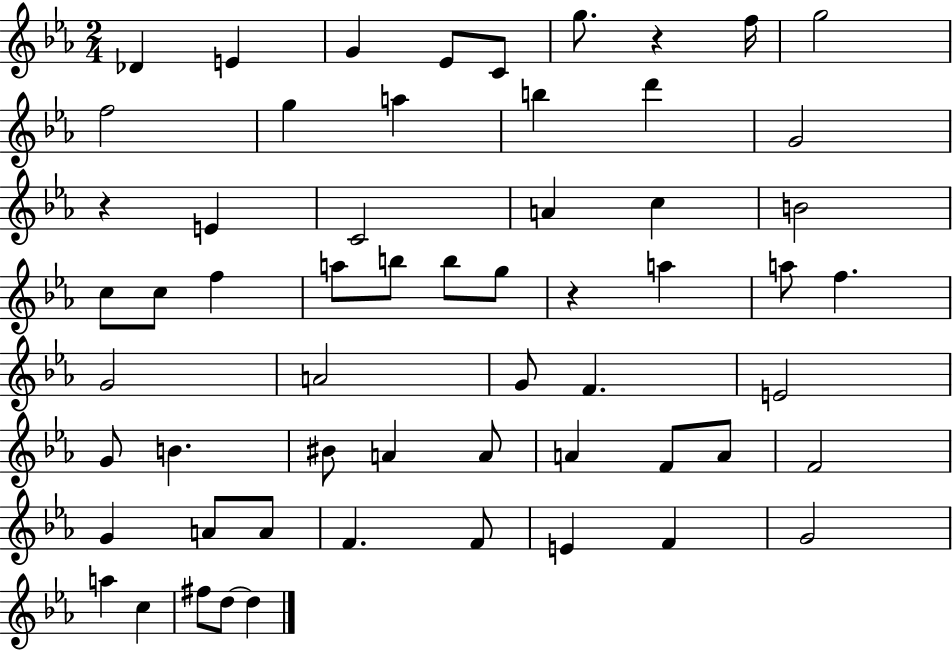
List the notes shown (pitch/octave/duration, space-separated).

Db4/q E4/q G4/q Eb4/e C4/e G5/e. R/q F5/s G5/h F5/h G5/q A5/q B5/q D6/q G4/h R/q E4/q C4/h A4/q C5/q B4/h C5/e C5/e F5/q A5/e B5/e B5/e G5/e R/q A5/q A5/e F5/q. G4/h A4/h G4/e F4/q. E4/h G4/e B4/q. B#4/e A4/q A4/e A4/q F4/e A4/e F4/h G4/q A4/e A4/e F4/q. F4/e E4/q F4/q G4/h A5/q C5/q F#5/e D5/e D5/q